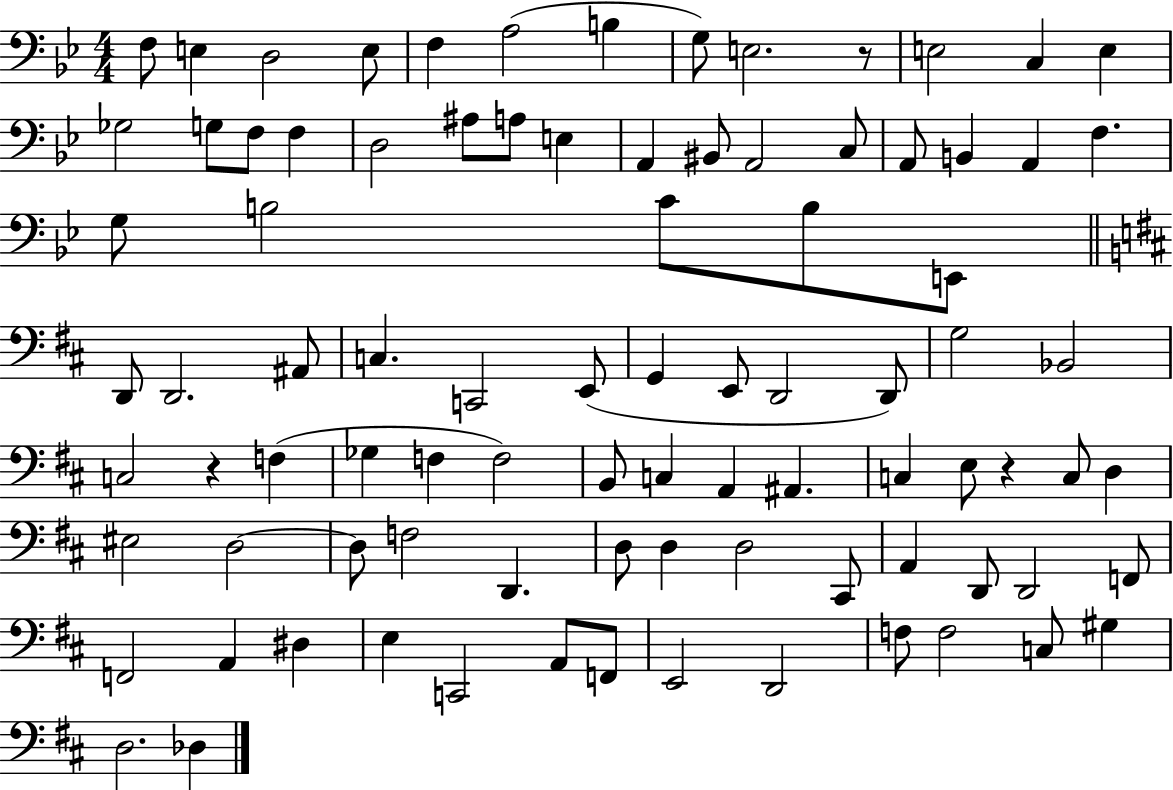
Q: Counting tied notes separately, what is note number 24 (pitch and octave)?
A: C3